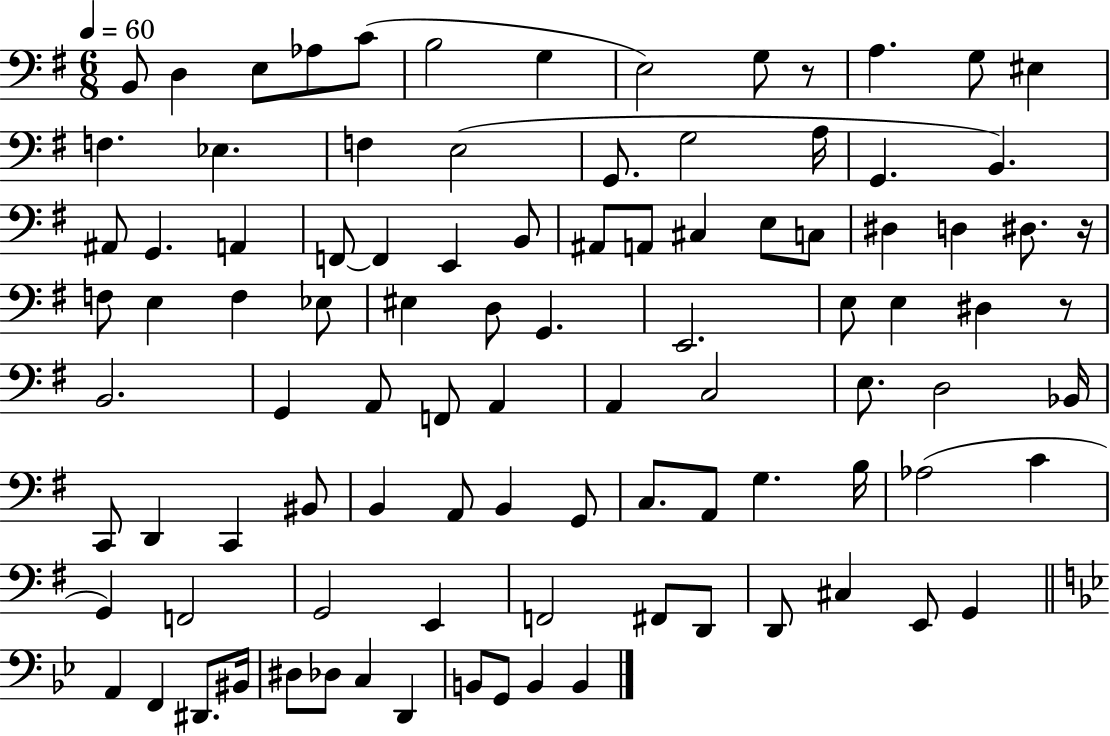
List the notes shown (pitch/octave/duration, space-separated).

B2/e D3/q E3/e Ab3/e C4/e B3/h G3/q E3/h G3/e R/e A3/q. G3/e E#3/q F3/q. Eb3/q. F3/q E3/h G2/e. G3/h A3/s G2/q. B2/q. A#2/e G2/q. A2/q F2/e F2/q E2/q B2/e A#2/e A2/e C#3/q E3/e C3/e D#3/q D3/q D#3/e. R/s F3/e E3/q F3/q Eb3/e E#3/q D3/e G2/q. E2/h. E3/e E3/q D#3/q R/e B2/h. G2/q A2/e F2/e A2/q A2/q C3/h E3/e. D3/h Bb2/s C2/e D2/q C2/q B#2/e B2/q A2/e B2/q G2/e C3/e. A2/e G3/q. B3/s Ab3/h C4/q G2/q F2/h G2/h E2/q F2/h F#2/e D2/e D2/e C#3/q E2/e G2/q A2/q F2/q D#2/e. B#2/s D#3/e Db3/e C3/q D2/q B2/e G2/e B2/q B2/q